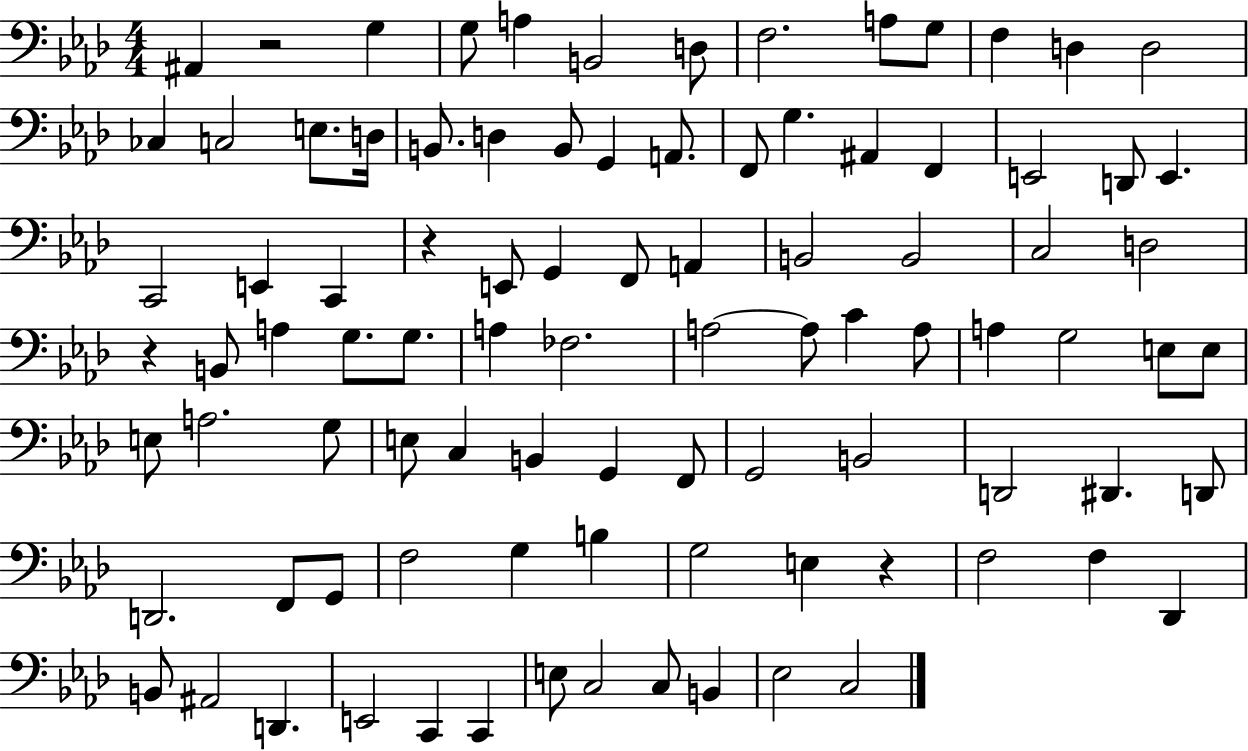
A#2/q R/h G3/q G3/e A3/q B2/h D3/e F3/h. A3/e G3/e F3/q D3/q D3/h Cb3/q C3/h E3/e. D3/s B2/e. D3/q B2/e G2/q A2/e. F2/e G3/q. A#2/q F2/q E2/h D2/e E2/q. C2/h E2/q C2/q R/q E2/e G2/q F2/e A2/q B2/h B2/h C3/h D3/h R/q B2/e A3/q G3/e. G3/e. A3/q Fb3/h. A3/h A3/e C4/q A3/e A3/q G3/h E3/e E3/e E3/e A3/h. G3/e E3/e C3/q B2/q G2/q F2/e G2/h B2/h D2/h D#2/q. D2/e D2/h. F2/e G2/e F3/h G3/q B3/q G3/h E3/q R/q F3/h F3/q Db2/q B2/e A#2/h D2/q. E2/h C2/q C2/q E3/e C3/h C3/e B2/q Eb3/h C3/h